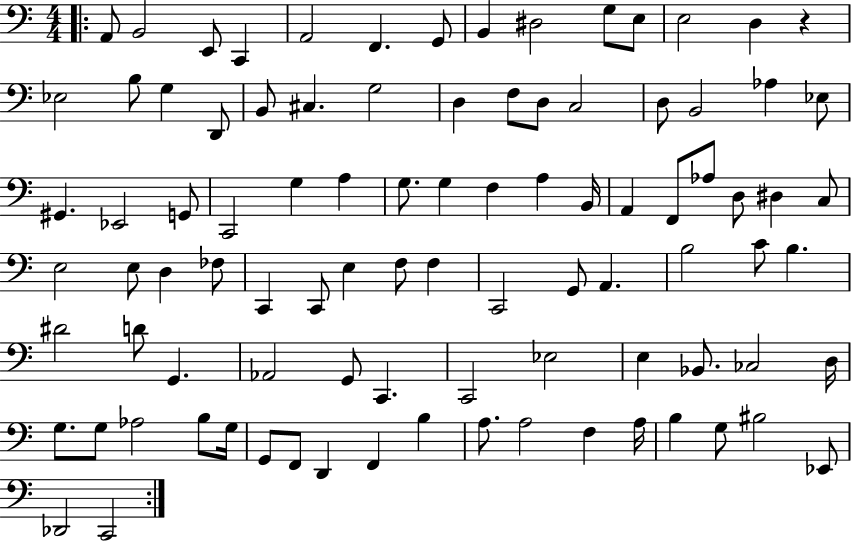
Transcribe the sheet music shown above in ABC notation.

X:1
T:
M:4/4
L:1/8
K:C clef=bass
|: A,, B,,4 E,, C,,2 | A,,4 F,,3 G,, | B,,2 ^D,4 G, E, | E,4 D,2 z2 |
_E,4 B, G,2 D,, | B,, ^C,3 G,4 | D,2 F, D, C,4 | D, B,,4 _A,2 _E, |
^G,,3 _E,,4 =G,, | C,,4 G,2 A,2 | G,3/2 G,2 F,2 A,2 B,,/2 | A,,2 F,, _A, D, ^D,2 C, |
E,4 E, D,2 _F, | C,,2 C,, E,2 F, F,2 | C,,4 G,, A,,3 | B,4 C B,3 |
^D4 =D G,,3 | _A,,4 G,, C,,3 | C,,4 _E,4 | E,2 _B,,3/2 _C,4 D,/2 |
G,3/2 G, _A,4 B, G,/2 | G,, F,, D,,2 F,,2 B,2 | A,3/2 A,4 F,2 A,/2 | B,2 G, ^B,4 _E,, |
_D,,4 C,,4 :|